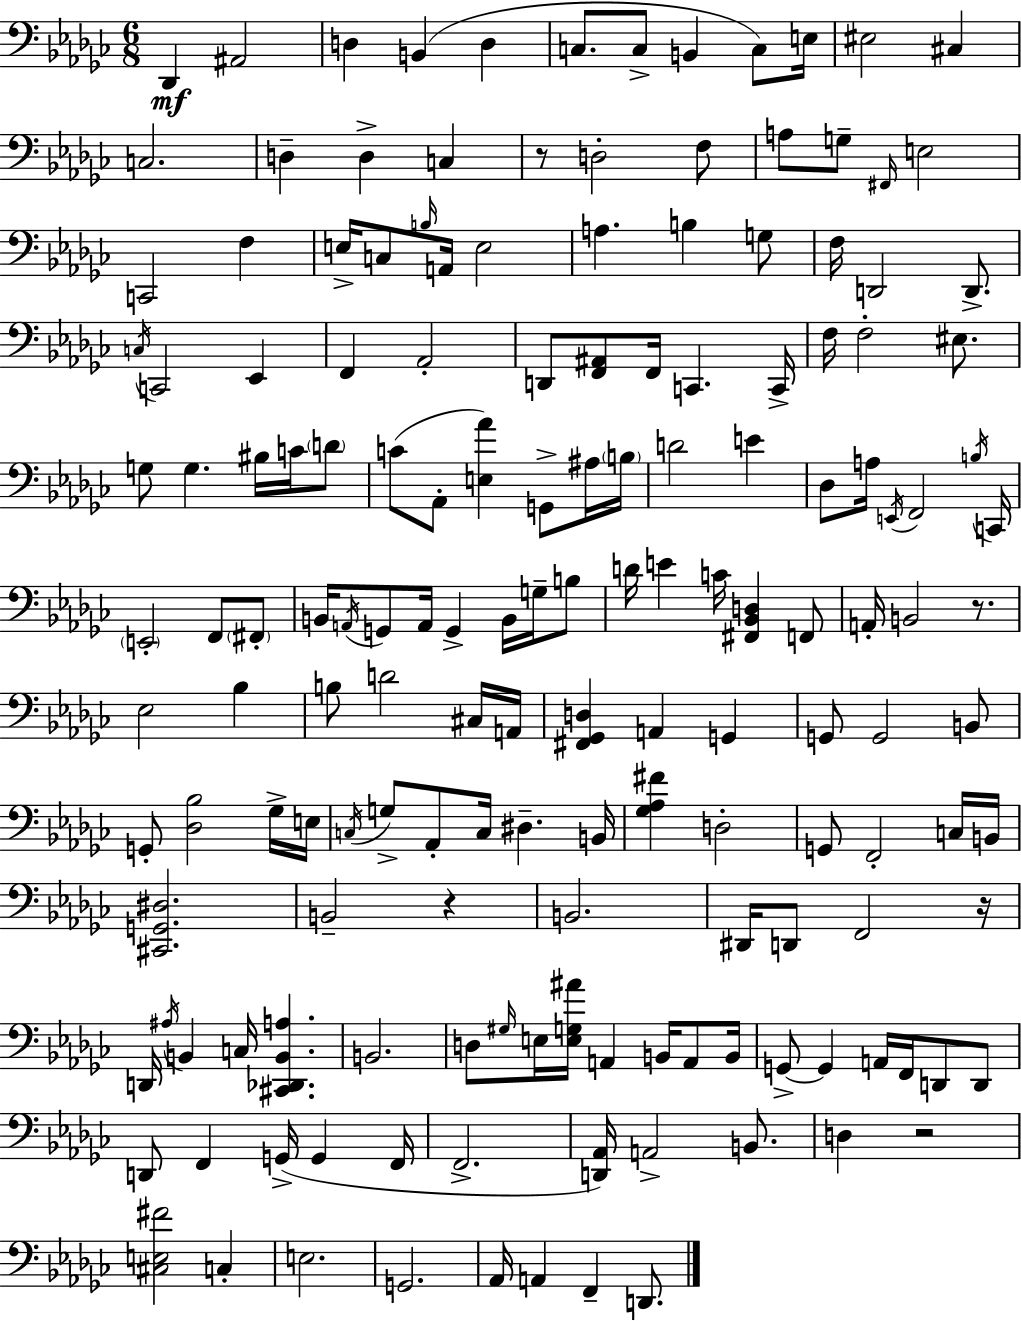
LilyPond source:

{
  \clef bass
  \numericTimeSignature
  \time 6/8
  \key ees \minor
  des,4\mf ais,2 | d4 b,4( d4 | c8. c8-> b,4 c8) e16 | eis2 cis4 | \break c2. | d4-- d4-> c4 | r8 d2-. f8 | a8 g8-- \grace { fis,16 } e2 | \break c,2 f4 | e16-> c8 \grace { b16 } a,16 e2 | a4. b4 g8 | f16 d,2 d,8.-> | \break \acciaccatura { c16 } c,2 ees,4 | f,4 aes,2-. | d,8 <f, ais,>8 f,16 c,4. c,16-> | f16 f2-. eis8. | \break g8 g4. bis16 c'16 \parenthesize d'8 | c'8( aes,8-. <e aes'>4) g,8-> ais16 \parenthesize b16 | d'2 e'4 | des8 a16 \acciaccatura { e,16 } f,2 \acciaccatura { b16 } c,16 | \break \parenthesize e,2-. f,8 \parenthesize fis,8-. | b,16 \acciaccatura { a,16 } g,8 a,16 g,4-> b,16 g16-- b8 | d'16 e'4 c'16 <fis, bes, d>4 f,8 | a,16-. b,2 r8. | \break ees2 bes4 | b8 d'2 cis16 a,16 | <fis, ges, d>4 a,4 g,4 | g,8 g,2 b,8 | \break g,8-. <des bes>2 ges16-> e16 | \acciaccatura { c16 } g8-> aes,8-. c16 dis4.-- b,16 | <ges aes fis'>4 d2-. | g,8 f,2-. c16 b,16 | \break <cis, g, dis>2. | b,2-- r4 | b,2. | dis,16 d,8 f,2 r16 | \break d,16 \acciaccatura { ais16 } b,4 c16 <cis, des, b, a>4. | b,2. | d8 \grace { gis16 } e16 <e g ais'>16 a,4 b,16 a,8 b,16 | g,8->~ g,4 a,16 f,16 d,8 d,8 | \break d,8 f,4 g,16->( g,4 f,16 | f,2.-> | <d, aes,>16) a,2-> b,8. | d4 r2 | \break <cis e fis'>2 c4-. | e2. | g,2. | aes,16 a,4 f,4-- d,8. | \break \bar "|."
}